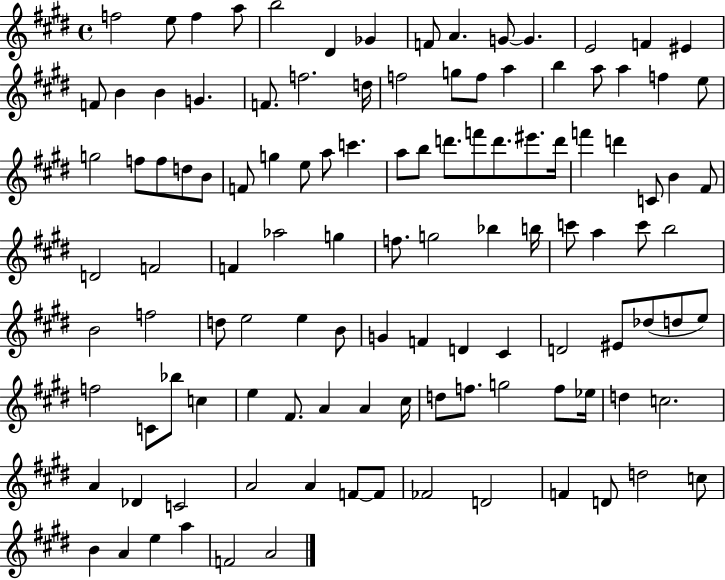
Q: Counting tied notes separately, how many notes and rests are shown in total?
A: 115